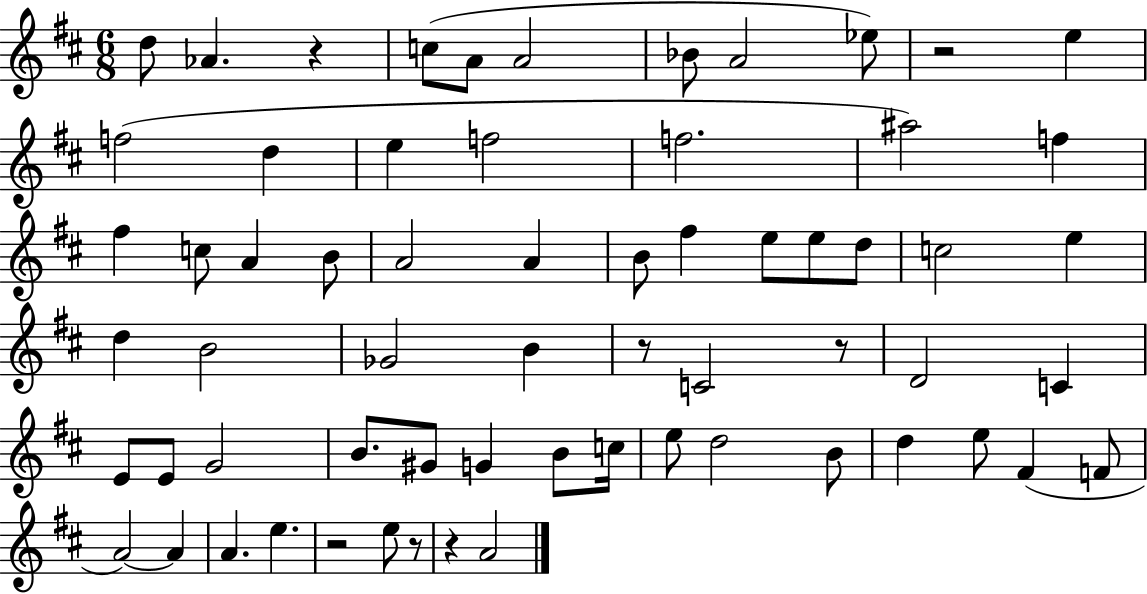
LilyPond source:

{
  \clef treble
  \numericTimeSignature
  \time 6/8
  \key d \major
  d''8 aes'4. r4 | c''8( a'8 a'2 | bes'8 a'2 ees''8) | r2 e''4 | \break f''2( d''4 | e''4 f''2 | f''2. | ais''2) f''4 | \break fis''4 c''8 a'4 b'8 | a'2 a'4 | b'8 fis''4 e''8 e''8 d''8 | c''2 e''4 | \break d''4 b'2 | ges'2 b'4 | r8 c'2 r8 | d'2 c'4 | \break e'8 e'8 g'2 | b'8. gis'8 g'4 b'8 c''16 | e''8 d''2 b'8 | d''4 e''8 fis'4( f'8 | \break a'2~) a'4 | a'4. e''4. | r2 e''8 r8 | r4 a'2 | \break \bar "|."
}